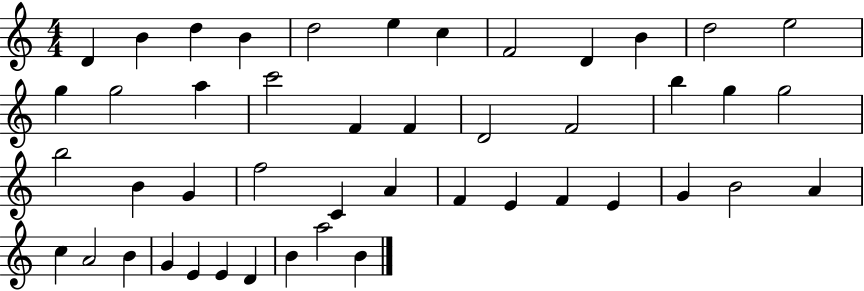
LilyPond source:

{
  \clef treble
  \numericTimeSignature
  \time 4/4
  \key c \major
  d'4 b'4 d''4 b'4 | d''2 e''4 c''4 | f'2 d'4 b'4 | d''2 e''2 | \break g''4 g''2 a''4 | c'''2 f'4 f'4 | d'2 f'2 | b''4 g''4 g''2 | \break b''2 b'4 g'4 | f''2 c'4 a'4 | f'4 e'4 f'4 e'4 | g'4 b'2 a'4 | \break c''4 a'2 b'4 | g'4 e'4 e'4 d'4 | b'4 a''2 b'4 | \bar "|."
}